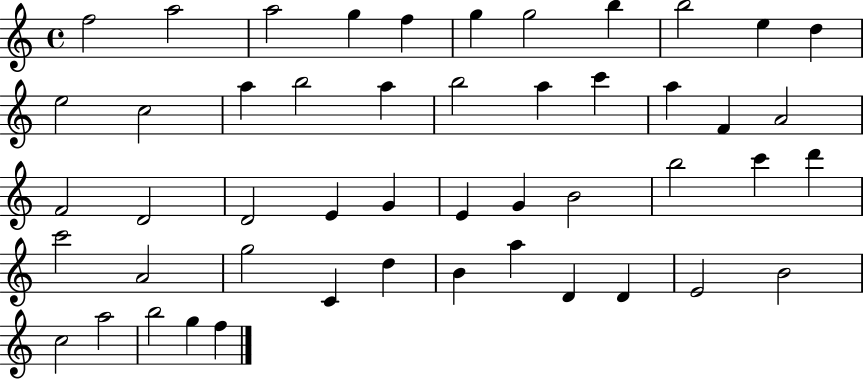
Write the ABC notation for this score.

X:1
T:
M:C
L:1/8
K:C
f4 a4 | a4 g2 f2 | g2 g4 b2 | b4 e2 d2 |
e4 c4 | a2 b4 a2 | b4 a2 c'2 | a2 F2 A4 |
F4 D4 | D4 E2 G2 | E2 G2 B4 | b4 c'2 d'2 |
c'4 A4 | g4 C2 d2 | B2 a2 D2 D2 | E4 B4 |
c4 a4 | b4 g2 f2 |]